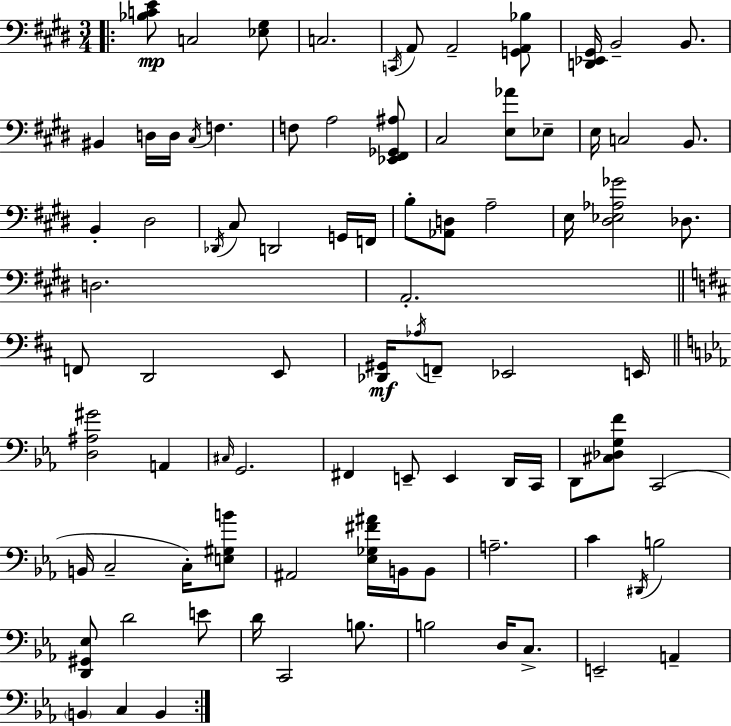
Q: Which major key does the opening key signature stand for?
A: E major